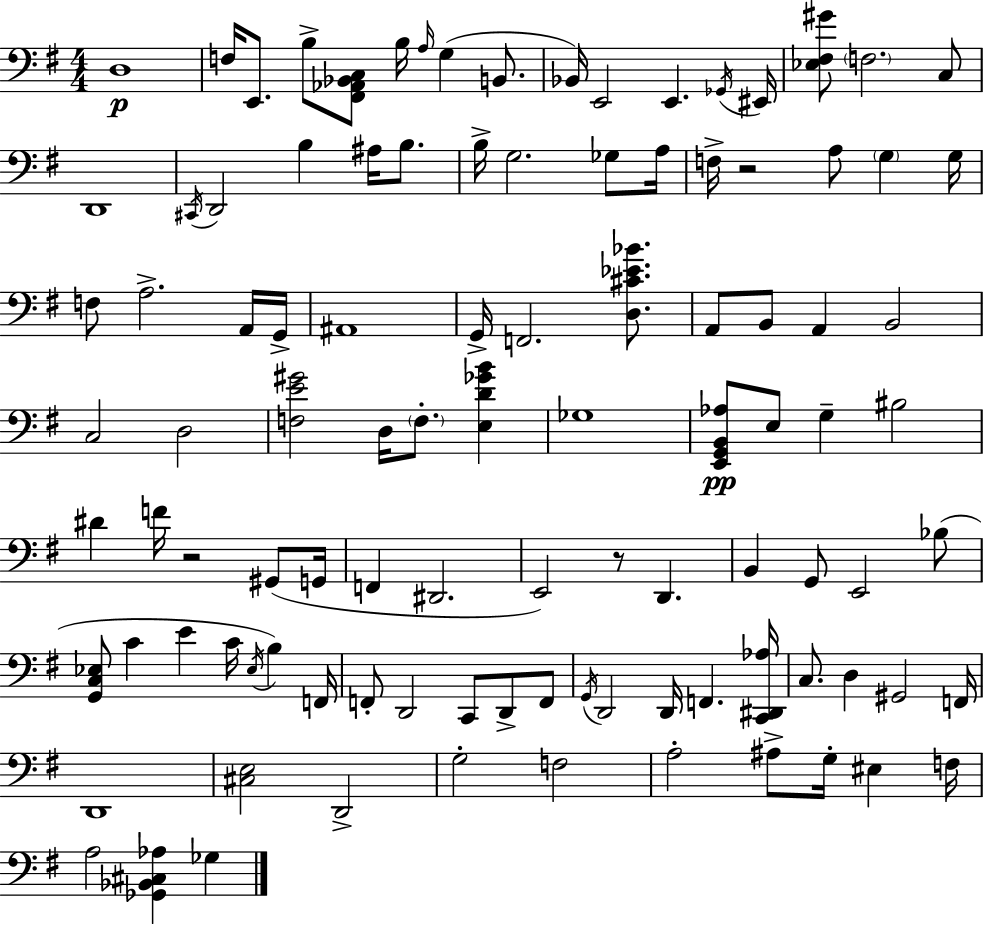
X:1
T:
M:4/4
L:1/8
K:G clef=bass
!p!D,8 | =F,/2 E,,3/2 !accent!B, [^F,,_A,,_B,,C,] =B,/2 {=A,/2} (G,2 =B,,3/2 | _B,,/2) E,,4 E,,3 {/_G,,/2} ^E,,/2 | [_E,F,^G] =F,6 C, |
D,,8 | {/^C,,/2} D,,4 B,2 ^A,/2 B,3/2 | !accent!B,/2 G,6 _G, A,/2 | !accent!=F,/2 z4 A, G,2 G,/2 |
=F, !accent!A,6 A,,/2 !accent!G,,/2 | ^A,,8 | !accent!G,,/2 =F,,6 [D,^C_E_B]3/2 | A,, B,, A,,2 B,,4 |
C,4 D,4 | [=F,E^G]4 D,/2 .=F,3/2 [E,D_GB]2 | _G,8 | !pp![E,,G,,B,,_A,] E, !tenuto!G,2 ^B,4 |
^D2 =F/2 z4 (^G,, =G,,/2 | =F,,2 ^D,,6 | E,,4) z D,,3 | B,,2 G,, E,,4 (_B, |
[G,,C,_E,] C2 =E2 C/2 {/_E,/2} B,2) =F,,/2 | .=F,, D,,4 C,, !accent!D,, =F,, | {/G,,/2} D,,4 D,,/2 =F,,3 [C,,^D,,_A,]/2 | C,3/2 D,2 ^G,,4 =F,,/2 |
D,,8 | [^C,E,]4 !accent!D,,4 | .G,4 =F,4 | .A,4 !accent!^A, .G,/2 ^E,2 =F,/2 |
A,4 [_G,,_B,,^C,_A,]2 _G,2 |]